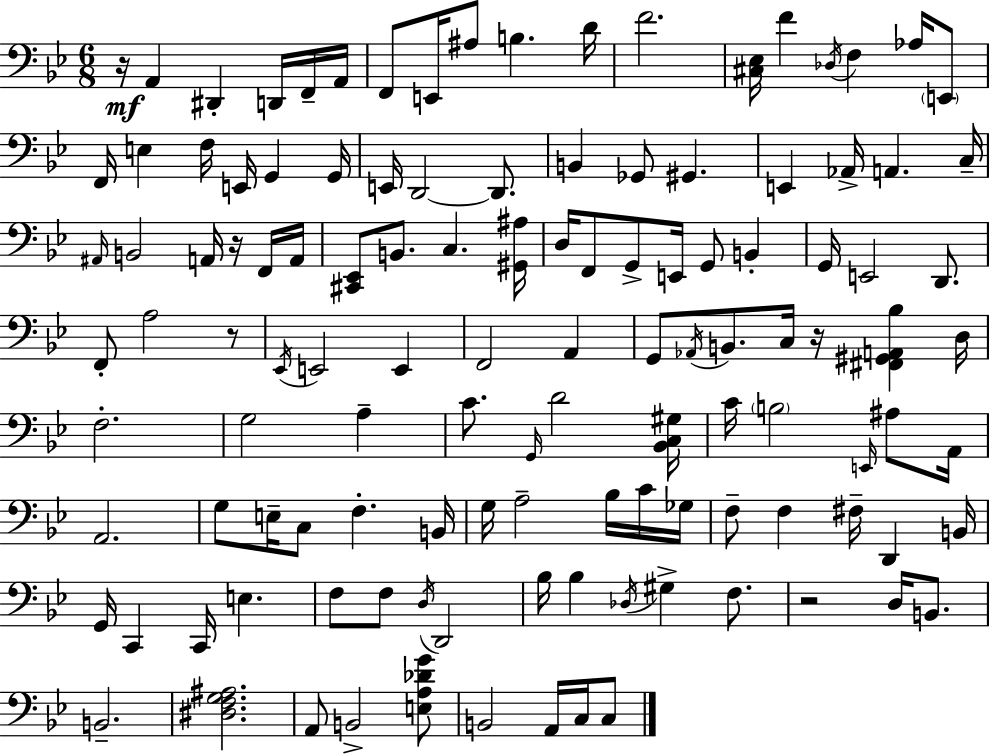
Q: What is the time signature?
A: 6/8